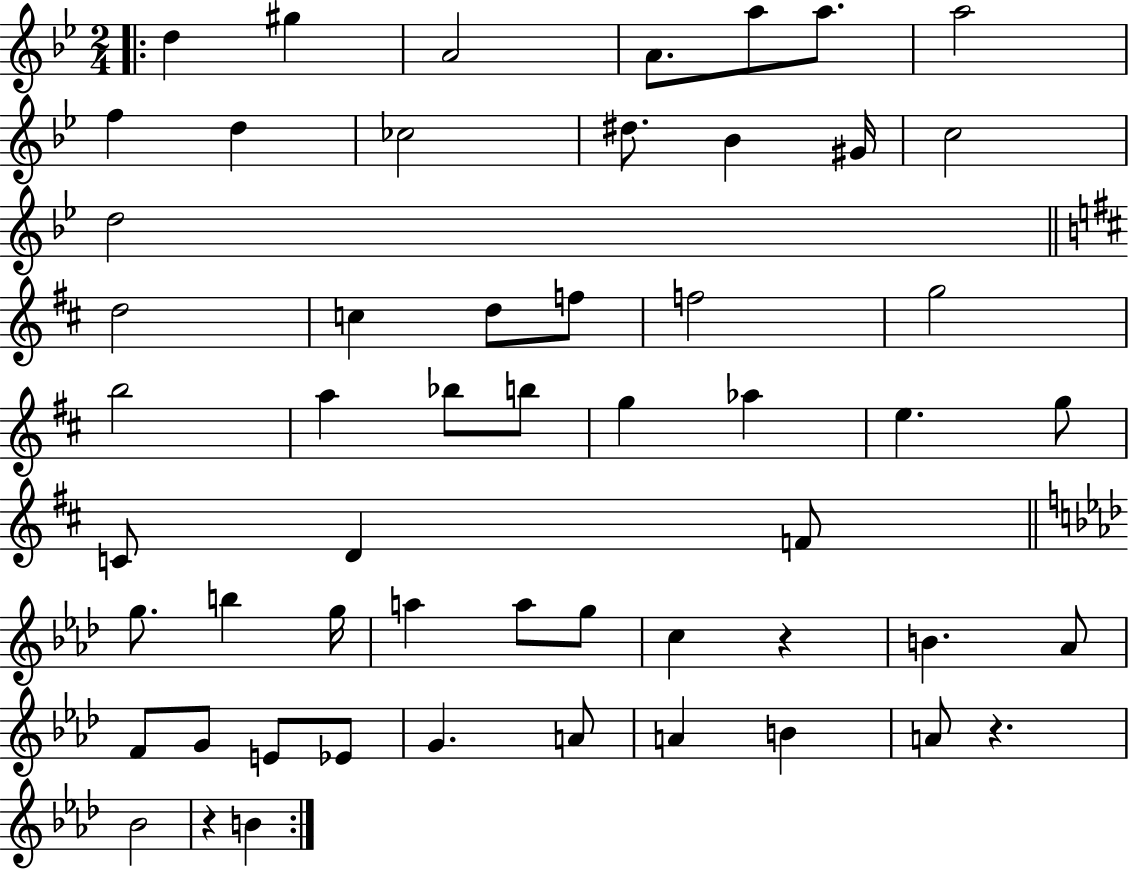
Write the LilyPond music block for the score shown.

{
  \clef treble
  \numericTimeSignature
  \time 2/4
  \key bes \major
  \repeat volta 2 { \bar ".|:" d''4 gis''4 | a'2 | a'8. a''8 a''8. | a''2 | \break f''4 d''4 | ces''2 | dis''8. bes'4 gis'16 | c''2 | \break d''2 | \bar "||" \break \key d \major d''2 | c''4 d''8 f''8 | f''2 | g''2 | \break b''2 | a''4 bes''8 b''8 | g''4 aes''4 | e''4. g''8 | \break c'8 d'4 f'8 | \bar "||" \break \key aes \major g''8. b''4 g''16 | a''4 a''8 g''8 | c''4 r4 | b'4. aes'8 | \break f'8 g'8 e'8 ees'8 | g'4. a'8 | a'4 b'4 | a'8 r4. | \break bes'2 | r4 b'4 | }
}